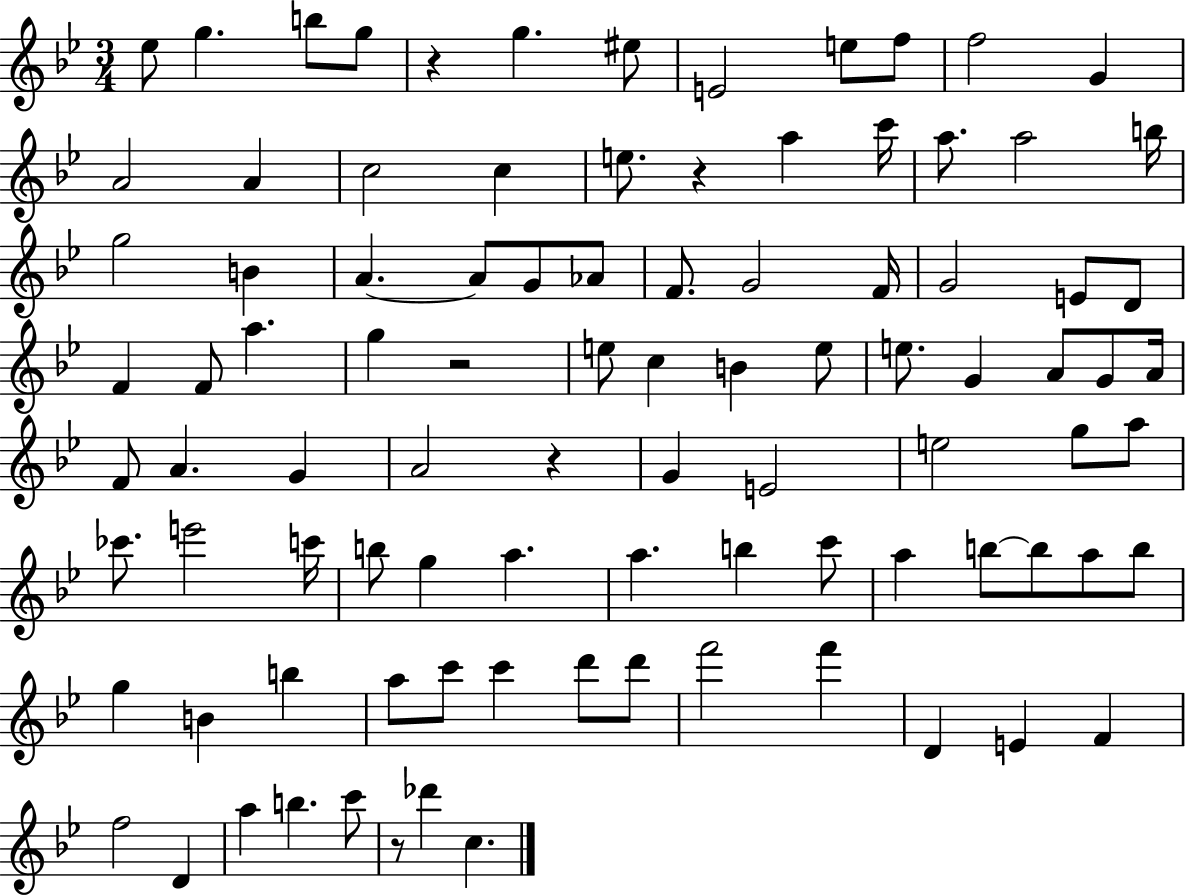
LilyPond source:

{
  \clef treble
  \numericTimeSignature
  \time 3/4
  \key bes \major
  ees''8 g''4. b''8 g''8 | r4 g''4. eis''8 | e'2 e''8 f''8 | f''2 g'4 | \break a'2 a'4 | c''2 c''4 | e''8. r4 a''4 c'''16 | a''8. a''2 b''16 | \break g''2 b'4 | a'4.~ a'8 g'8 aes'8 | f'8. g'2 f'16 | g'2 e'8 d'8 | \break f'4 f'8 a''4. | g''4 r2 | e''8 c''4 b'4 e''8 | e''8. g'4 a'8 g'8 a'16 | \break f'8 a'4. g'4 | a'2 r4 | g'4 e'2 | e''2 g''8 a''8 | \break ces'''8. e'''2 c'''16 | b''8 g''4 a''4. | a''4. b''4 c'''8 | a''4 b''8~ b''8 a''8 b''8 | \break g''4 b'4 b''4 | a''8 c'''8 c'''4 d'''8 d'''8 | f'''2 f'''4 | d'4 e'4 f'4 | \break f''2 d'4 | a''4 b''4. c'''8 | r8 des'''4 c''4. | \bar "|."
}